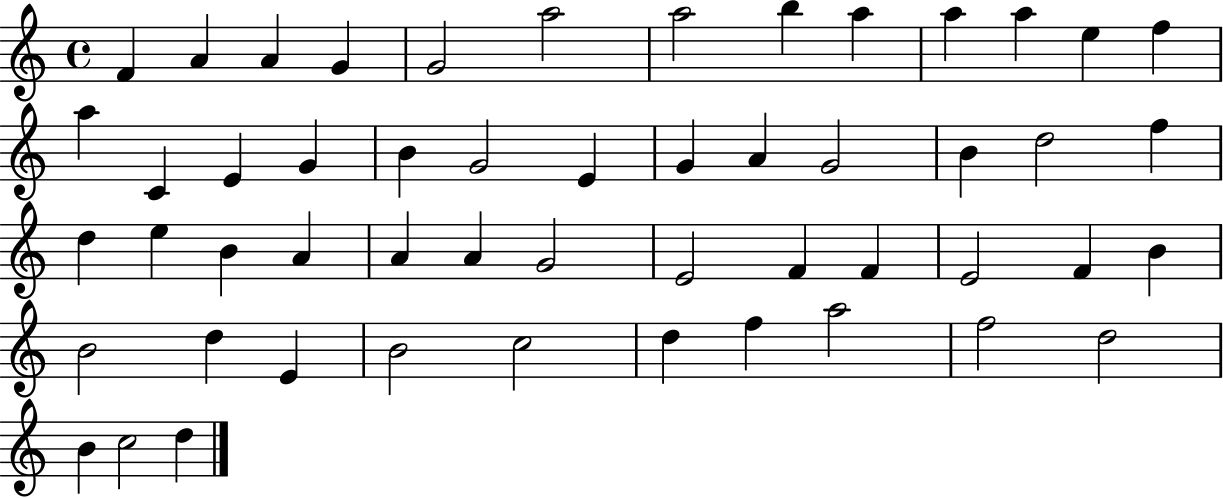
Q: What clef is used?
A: treble